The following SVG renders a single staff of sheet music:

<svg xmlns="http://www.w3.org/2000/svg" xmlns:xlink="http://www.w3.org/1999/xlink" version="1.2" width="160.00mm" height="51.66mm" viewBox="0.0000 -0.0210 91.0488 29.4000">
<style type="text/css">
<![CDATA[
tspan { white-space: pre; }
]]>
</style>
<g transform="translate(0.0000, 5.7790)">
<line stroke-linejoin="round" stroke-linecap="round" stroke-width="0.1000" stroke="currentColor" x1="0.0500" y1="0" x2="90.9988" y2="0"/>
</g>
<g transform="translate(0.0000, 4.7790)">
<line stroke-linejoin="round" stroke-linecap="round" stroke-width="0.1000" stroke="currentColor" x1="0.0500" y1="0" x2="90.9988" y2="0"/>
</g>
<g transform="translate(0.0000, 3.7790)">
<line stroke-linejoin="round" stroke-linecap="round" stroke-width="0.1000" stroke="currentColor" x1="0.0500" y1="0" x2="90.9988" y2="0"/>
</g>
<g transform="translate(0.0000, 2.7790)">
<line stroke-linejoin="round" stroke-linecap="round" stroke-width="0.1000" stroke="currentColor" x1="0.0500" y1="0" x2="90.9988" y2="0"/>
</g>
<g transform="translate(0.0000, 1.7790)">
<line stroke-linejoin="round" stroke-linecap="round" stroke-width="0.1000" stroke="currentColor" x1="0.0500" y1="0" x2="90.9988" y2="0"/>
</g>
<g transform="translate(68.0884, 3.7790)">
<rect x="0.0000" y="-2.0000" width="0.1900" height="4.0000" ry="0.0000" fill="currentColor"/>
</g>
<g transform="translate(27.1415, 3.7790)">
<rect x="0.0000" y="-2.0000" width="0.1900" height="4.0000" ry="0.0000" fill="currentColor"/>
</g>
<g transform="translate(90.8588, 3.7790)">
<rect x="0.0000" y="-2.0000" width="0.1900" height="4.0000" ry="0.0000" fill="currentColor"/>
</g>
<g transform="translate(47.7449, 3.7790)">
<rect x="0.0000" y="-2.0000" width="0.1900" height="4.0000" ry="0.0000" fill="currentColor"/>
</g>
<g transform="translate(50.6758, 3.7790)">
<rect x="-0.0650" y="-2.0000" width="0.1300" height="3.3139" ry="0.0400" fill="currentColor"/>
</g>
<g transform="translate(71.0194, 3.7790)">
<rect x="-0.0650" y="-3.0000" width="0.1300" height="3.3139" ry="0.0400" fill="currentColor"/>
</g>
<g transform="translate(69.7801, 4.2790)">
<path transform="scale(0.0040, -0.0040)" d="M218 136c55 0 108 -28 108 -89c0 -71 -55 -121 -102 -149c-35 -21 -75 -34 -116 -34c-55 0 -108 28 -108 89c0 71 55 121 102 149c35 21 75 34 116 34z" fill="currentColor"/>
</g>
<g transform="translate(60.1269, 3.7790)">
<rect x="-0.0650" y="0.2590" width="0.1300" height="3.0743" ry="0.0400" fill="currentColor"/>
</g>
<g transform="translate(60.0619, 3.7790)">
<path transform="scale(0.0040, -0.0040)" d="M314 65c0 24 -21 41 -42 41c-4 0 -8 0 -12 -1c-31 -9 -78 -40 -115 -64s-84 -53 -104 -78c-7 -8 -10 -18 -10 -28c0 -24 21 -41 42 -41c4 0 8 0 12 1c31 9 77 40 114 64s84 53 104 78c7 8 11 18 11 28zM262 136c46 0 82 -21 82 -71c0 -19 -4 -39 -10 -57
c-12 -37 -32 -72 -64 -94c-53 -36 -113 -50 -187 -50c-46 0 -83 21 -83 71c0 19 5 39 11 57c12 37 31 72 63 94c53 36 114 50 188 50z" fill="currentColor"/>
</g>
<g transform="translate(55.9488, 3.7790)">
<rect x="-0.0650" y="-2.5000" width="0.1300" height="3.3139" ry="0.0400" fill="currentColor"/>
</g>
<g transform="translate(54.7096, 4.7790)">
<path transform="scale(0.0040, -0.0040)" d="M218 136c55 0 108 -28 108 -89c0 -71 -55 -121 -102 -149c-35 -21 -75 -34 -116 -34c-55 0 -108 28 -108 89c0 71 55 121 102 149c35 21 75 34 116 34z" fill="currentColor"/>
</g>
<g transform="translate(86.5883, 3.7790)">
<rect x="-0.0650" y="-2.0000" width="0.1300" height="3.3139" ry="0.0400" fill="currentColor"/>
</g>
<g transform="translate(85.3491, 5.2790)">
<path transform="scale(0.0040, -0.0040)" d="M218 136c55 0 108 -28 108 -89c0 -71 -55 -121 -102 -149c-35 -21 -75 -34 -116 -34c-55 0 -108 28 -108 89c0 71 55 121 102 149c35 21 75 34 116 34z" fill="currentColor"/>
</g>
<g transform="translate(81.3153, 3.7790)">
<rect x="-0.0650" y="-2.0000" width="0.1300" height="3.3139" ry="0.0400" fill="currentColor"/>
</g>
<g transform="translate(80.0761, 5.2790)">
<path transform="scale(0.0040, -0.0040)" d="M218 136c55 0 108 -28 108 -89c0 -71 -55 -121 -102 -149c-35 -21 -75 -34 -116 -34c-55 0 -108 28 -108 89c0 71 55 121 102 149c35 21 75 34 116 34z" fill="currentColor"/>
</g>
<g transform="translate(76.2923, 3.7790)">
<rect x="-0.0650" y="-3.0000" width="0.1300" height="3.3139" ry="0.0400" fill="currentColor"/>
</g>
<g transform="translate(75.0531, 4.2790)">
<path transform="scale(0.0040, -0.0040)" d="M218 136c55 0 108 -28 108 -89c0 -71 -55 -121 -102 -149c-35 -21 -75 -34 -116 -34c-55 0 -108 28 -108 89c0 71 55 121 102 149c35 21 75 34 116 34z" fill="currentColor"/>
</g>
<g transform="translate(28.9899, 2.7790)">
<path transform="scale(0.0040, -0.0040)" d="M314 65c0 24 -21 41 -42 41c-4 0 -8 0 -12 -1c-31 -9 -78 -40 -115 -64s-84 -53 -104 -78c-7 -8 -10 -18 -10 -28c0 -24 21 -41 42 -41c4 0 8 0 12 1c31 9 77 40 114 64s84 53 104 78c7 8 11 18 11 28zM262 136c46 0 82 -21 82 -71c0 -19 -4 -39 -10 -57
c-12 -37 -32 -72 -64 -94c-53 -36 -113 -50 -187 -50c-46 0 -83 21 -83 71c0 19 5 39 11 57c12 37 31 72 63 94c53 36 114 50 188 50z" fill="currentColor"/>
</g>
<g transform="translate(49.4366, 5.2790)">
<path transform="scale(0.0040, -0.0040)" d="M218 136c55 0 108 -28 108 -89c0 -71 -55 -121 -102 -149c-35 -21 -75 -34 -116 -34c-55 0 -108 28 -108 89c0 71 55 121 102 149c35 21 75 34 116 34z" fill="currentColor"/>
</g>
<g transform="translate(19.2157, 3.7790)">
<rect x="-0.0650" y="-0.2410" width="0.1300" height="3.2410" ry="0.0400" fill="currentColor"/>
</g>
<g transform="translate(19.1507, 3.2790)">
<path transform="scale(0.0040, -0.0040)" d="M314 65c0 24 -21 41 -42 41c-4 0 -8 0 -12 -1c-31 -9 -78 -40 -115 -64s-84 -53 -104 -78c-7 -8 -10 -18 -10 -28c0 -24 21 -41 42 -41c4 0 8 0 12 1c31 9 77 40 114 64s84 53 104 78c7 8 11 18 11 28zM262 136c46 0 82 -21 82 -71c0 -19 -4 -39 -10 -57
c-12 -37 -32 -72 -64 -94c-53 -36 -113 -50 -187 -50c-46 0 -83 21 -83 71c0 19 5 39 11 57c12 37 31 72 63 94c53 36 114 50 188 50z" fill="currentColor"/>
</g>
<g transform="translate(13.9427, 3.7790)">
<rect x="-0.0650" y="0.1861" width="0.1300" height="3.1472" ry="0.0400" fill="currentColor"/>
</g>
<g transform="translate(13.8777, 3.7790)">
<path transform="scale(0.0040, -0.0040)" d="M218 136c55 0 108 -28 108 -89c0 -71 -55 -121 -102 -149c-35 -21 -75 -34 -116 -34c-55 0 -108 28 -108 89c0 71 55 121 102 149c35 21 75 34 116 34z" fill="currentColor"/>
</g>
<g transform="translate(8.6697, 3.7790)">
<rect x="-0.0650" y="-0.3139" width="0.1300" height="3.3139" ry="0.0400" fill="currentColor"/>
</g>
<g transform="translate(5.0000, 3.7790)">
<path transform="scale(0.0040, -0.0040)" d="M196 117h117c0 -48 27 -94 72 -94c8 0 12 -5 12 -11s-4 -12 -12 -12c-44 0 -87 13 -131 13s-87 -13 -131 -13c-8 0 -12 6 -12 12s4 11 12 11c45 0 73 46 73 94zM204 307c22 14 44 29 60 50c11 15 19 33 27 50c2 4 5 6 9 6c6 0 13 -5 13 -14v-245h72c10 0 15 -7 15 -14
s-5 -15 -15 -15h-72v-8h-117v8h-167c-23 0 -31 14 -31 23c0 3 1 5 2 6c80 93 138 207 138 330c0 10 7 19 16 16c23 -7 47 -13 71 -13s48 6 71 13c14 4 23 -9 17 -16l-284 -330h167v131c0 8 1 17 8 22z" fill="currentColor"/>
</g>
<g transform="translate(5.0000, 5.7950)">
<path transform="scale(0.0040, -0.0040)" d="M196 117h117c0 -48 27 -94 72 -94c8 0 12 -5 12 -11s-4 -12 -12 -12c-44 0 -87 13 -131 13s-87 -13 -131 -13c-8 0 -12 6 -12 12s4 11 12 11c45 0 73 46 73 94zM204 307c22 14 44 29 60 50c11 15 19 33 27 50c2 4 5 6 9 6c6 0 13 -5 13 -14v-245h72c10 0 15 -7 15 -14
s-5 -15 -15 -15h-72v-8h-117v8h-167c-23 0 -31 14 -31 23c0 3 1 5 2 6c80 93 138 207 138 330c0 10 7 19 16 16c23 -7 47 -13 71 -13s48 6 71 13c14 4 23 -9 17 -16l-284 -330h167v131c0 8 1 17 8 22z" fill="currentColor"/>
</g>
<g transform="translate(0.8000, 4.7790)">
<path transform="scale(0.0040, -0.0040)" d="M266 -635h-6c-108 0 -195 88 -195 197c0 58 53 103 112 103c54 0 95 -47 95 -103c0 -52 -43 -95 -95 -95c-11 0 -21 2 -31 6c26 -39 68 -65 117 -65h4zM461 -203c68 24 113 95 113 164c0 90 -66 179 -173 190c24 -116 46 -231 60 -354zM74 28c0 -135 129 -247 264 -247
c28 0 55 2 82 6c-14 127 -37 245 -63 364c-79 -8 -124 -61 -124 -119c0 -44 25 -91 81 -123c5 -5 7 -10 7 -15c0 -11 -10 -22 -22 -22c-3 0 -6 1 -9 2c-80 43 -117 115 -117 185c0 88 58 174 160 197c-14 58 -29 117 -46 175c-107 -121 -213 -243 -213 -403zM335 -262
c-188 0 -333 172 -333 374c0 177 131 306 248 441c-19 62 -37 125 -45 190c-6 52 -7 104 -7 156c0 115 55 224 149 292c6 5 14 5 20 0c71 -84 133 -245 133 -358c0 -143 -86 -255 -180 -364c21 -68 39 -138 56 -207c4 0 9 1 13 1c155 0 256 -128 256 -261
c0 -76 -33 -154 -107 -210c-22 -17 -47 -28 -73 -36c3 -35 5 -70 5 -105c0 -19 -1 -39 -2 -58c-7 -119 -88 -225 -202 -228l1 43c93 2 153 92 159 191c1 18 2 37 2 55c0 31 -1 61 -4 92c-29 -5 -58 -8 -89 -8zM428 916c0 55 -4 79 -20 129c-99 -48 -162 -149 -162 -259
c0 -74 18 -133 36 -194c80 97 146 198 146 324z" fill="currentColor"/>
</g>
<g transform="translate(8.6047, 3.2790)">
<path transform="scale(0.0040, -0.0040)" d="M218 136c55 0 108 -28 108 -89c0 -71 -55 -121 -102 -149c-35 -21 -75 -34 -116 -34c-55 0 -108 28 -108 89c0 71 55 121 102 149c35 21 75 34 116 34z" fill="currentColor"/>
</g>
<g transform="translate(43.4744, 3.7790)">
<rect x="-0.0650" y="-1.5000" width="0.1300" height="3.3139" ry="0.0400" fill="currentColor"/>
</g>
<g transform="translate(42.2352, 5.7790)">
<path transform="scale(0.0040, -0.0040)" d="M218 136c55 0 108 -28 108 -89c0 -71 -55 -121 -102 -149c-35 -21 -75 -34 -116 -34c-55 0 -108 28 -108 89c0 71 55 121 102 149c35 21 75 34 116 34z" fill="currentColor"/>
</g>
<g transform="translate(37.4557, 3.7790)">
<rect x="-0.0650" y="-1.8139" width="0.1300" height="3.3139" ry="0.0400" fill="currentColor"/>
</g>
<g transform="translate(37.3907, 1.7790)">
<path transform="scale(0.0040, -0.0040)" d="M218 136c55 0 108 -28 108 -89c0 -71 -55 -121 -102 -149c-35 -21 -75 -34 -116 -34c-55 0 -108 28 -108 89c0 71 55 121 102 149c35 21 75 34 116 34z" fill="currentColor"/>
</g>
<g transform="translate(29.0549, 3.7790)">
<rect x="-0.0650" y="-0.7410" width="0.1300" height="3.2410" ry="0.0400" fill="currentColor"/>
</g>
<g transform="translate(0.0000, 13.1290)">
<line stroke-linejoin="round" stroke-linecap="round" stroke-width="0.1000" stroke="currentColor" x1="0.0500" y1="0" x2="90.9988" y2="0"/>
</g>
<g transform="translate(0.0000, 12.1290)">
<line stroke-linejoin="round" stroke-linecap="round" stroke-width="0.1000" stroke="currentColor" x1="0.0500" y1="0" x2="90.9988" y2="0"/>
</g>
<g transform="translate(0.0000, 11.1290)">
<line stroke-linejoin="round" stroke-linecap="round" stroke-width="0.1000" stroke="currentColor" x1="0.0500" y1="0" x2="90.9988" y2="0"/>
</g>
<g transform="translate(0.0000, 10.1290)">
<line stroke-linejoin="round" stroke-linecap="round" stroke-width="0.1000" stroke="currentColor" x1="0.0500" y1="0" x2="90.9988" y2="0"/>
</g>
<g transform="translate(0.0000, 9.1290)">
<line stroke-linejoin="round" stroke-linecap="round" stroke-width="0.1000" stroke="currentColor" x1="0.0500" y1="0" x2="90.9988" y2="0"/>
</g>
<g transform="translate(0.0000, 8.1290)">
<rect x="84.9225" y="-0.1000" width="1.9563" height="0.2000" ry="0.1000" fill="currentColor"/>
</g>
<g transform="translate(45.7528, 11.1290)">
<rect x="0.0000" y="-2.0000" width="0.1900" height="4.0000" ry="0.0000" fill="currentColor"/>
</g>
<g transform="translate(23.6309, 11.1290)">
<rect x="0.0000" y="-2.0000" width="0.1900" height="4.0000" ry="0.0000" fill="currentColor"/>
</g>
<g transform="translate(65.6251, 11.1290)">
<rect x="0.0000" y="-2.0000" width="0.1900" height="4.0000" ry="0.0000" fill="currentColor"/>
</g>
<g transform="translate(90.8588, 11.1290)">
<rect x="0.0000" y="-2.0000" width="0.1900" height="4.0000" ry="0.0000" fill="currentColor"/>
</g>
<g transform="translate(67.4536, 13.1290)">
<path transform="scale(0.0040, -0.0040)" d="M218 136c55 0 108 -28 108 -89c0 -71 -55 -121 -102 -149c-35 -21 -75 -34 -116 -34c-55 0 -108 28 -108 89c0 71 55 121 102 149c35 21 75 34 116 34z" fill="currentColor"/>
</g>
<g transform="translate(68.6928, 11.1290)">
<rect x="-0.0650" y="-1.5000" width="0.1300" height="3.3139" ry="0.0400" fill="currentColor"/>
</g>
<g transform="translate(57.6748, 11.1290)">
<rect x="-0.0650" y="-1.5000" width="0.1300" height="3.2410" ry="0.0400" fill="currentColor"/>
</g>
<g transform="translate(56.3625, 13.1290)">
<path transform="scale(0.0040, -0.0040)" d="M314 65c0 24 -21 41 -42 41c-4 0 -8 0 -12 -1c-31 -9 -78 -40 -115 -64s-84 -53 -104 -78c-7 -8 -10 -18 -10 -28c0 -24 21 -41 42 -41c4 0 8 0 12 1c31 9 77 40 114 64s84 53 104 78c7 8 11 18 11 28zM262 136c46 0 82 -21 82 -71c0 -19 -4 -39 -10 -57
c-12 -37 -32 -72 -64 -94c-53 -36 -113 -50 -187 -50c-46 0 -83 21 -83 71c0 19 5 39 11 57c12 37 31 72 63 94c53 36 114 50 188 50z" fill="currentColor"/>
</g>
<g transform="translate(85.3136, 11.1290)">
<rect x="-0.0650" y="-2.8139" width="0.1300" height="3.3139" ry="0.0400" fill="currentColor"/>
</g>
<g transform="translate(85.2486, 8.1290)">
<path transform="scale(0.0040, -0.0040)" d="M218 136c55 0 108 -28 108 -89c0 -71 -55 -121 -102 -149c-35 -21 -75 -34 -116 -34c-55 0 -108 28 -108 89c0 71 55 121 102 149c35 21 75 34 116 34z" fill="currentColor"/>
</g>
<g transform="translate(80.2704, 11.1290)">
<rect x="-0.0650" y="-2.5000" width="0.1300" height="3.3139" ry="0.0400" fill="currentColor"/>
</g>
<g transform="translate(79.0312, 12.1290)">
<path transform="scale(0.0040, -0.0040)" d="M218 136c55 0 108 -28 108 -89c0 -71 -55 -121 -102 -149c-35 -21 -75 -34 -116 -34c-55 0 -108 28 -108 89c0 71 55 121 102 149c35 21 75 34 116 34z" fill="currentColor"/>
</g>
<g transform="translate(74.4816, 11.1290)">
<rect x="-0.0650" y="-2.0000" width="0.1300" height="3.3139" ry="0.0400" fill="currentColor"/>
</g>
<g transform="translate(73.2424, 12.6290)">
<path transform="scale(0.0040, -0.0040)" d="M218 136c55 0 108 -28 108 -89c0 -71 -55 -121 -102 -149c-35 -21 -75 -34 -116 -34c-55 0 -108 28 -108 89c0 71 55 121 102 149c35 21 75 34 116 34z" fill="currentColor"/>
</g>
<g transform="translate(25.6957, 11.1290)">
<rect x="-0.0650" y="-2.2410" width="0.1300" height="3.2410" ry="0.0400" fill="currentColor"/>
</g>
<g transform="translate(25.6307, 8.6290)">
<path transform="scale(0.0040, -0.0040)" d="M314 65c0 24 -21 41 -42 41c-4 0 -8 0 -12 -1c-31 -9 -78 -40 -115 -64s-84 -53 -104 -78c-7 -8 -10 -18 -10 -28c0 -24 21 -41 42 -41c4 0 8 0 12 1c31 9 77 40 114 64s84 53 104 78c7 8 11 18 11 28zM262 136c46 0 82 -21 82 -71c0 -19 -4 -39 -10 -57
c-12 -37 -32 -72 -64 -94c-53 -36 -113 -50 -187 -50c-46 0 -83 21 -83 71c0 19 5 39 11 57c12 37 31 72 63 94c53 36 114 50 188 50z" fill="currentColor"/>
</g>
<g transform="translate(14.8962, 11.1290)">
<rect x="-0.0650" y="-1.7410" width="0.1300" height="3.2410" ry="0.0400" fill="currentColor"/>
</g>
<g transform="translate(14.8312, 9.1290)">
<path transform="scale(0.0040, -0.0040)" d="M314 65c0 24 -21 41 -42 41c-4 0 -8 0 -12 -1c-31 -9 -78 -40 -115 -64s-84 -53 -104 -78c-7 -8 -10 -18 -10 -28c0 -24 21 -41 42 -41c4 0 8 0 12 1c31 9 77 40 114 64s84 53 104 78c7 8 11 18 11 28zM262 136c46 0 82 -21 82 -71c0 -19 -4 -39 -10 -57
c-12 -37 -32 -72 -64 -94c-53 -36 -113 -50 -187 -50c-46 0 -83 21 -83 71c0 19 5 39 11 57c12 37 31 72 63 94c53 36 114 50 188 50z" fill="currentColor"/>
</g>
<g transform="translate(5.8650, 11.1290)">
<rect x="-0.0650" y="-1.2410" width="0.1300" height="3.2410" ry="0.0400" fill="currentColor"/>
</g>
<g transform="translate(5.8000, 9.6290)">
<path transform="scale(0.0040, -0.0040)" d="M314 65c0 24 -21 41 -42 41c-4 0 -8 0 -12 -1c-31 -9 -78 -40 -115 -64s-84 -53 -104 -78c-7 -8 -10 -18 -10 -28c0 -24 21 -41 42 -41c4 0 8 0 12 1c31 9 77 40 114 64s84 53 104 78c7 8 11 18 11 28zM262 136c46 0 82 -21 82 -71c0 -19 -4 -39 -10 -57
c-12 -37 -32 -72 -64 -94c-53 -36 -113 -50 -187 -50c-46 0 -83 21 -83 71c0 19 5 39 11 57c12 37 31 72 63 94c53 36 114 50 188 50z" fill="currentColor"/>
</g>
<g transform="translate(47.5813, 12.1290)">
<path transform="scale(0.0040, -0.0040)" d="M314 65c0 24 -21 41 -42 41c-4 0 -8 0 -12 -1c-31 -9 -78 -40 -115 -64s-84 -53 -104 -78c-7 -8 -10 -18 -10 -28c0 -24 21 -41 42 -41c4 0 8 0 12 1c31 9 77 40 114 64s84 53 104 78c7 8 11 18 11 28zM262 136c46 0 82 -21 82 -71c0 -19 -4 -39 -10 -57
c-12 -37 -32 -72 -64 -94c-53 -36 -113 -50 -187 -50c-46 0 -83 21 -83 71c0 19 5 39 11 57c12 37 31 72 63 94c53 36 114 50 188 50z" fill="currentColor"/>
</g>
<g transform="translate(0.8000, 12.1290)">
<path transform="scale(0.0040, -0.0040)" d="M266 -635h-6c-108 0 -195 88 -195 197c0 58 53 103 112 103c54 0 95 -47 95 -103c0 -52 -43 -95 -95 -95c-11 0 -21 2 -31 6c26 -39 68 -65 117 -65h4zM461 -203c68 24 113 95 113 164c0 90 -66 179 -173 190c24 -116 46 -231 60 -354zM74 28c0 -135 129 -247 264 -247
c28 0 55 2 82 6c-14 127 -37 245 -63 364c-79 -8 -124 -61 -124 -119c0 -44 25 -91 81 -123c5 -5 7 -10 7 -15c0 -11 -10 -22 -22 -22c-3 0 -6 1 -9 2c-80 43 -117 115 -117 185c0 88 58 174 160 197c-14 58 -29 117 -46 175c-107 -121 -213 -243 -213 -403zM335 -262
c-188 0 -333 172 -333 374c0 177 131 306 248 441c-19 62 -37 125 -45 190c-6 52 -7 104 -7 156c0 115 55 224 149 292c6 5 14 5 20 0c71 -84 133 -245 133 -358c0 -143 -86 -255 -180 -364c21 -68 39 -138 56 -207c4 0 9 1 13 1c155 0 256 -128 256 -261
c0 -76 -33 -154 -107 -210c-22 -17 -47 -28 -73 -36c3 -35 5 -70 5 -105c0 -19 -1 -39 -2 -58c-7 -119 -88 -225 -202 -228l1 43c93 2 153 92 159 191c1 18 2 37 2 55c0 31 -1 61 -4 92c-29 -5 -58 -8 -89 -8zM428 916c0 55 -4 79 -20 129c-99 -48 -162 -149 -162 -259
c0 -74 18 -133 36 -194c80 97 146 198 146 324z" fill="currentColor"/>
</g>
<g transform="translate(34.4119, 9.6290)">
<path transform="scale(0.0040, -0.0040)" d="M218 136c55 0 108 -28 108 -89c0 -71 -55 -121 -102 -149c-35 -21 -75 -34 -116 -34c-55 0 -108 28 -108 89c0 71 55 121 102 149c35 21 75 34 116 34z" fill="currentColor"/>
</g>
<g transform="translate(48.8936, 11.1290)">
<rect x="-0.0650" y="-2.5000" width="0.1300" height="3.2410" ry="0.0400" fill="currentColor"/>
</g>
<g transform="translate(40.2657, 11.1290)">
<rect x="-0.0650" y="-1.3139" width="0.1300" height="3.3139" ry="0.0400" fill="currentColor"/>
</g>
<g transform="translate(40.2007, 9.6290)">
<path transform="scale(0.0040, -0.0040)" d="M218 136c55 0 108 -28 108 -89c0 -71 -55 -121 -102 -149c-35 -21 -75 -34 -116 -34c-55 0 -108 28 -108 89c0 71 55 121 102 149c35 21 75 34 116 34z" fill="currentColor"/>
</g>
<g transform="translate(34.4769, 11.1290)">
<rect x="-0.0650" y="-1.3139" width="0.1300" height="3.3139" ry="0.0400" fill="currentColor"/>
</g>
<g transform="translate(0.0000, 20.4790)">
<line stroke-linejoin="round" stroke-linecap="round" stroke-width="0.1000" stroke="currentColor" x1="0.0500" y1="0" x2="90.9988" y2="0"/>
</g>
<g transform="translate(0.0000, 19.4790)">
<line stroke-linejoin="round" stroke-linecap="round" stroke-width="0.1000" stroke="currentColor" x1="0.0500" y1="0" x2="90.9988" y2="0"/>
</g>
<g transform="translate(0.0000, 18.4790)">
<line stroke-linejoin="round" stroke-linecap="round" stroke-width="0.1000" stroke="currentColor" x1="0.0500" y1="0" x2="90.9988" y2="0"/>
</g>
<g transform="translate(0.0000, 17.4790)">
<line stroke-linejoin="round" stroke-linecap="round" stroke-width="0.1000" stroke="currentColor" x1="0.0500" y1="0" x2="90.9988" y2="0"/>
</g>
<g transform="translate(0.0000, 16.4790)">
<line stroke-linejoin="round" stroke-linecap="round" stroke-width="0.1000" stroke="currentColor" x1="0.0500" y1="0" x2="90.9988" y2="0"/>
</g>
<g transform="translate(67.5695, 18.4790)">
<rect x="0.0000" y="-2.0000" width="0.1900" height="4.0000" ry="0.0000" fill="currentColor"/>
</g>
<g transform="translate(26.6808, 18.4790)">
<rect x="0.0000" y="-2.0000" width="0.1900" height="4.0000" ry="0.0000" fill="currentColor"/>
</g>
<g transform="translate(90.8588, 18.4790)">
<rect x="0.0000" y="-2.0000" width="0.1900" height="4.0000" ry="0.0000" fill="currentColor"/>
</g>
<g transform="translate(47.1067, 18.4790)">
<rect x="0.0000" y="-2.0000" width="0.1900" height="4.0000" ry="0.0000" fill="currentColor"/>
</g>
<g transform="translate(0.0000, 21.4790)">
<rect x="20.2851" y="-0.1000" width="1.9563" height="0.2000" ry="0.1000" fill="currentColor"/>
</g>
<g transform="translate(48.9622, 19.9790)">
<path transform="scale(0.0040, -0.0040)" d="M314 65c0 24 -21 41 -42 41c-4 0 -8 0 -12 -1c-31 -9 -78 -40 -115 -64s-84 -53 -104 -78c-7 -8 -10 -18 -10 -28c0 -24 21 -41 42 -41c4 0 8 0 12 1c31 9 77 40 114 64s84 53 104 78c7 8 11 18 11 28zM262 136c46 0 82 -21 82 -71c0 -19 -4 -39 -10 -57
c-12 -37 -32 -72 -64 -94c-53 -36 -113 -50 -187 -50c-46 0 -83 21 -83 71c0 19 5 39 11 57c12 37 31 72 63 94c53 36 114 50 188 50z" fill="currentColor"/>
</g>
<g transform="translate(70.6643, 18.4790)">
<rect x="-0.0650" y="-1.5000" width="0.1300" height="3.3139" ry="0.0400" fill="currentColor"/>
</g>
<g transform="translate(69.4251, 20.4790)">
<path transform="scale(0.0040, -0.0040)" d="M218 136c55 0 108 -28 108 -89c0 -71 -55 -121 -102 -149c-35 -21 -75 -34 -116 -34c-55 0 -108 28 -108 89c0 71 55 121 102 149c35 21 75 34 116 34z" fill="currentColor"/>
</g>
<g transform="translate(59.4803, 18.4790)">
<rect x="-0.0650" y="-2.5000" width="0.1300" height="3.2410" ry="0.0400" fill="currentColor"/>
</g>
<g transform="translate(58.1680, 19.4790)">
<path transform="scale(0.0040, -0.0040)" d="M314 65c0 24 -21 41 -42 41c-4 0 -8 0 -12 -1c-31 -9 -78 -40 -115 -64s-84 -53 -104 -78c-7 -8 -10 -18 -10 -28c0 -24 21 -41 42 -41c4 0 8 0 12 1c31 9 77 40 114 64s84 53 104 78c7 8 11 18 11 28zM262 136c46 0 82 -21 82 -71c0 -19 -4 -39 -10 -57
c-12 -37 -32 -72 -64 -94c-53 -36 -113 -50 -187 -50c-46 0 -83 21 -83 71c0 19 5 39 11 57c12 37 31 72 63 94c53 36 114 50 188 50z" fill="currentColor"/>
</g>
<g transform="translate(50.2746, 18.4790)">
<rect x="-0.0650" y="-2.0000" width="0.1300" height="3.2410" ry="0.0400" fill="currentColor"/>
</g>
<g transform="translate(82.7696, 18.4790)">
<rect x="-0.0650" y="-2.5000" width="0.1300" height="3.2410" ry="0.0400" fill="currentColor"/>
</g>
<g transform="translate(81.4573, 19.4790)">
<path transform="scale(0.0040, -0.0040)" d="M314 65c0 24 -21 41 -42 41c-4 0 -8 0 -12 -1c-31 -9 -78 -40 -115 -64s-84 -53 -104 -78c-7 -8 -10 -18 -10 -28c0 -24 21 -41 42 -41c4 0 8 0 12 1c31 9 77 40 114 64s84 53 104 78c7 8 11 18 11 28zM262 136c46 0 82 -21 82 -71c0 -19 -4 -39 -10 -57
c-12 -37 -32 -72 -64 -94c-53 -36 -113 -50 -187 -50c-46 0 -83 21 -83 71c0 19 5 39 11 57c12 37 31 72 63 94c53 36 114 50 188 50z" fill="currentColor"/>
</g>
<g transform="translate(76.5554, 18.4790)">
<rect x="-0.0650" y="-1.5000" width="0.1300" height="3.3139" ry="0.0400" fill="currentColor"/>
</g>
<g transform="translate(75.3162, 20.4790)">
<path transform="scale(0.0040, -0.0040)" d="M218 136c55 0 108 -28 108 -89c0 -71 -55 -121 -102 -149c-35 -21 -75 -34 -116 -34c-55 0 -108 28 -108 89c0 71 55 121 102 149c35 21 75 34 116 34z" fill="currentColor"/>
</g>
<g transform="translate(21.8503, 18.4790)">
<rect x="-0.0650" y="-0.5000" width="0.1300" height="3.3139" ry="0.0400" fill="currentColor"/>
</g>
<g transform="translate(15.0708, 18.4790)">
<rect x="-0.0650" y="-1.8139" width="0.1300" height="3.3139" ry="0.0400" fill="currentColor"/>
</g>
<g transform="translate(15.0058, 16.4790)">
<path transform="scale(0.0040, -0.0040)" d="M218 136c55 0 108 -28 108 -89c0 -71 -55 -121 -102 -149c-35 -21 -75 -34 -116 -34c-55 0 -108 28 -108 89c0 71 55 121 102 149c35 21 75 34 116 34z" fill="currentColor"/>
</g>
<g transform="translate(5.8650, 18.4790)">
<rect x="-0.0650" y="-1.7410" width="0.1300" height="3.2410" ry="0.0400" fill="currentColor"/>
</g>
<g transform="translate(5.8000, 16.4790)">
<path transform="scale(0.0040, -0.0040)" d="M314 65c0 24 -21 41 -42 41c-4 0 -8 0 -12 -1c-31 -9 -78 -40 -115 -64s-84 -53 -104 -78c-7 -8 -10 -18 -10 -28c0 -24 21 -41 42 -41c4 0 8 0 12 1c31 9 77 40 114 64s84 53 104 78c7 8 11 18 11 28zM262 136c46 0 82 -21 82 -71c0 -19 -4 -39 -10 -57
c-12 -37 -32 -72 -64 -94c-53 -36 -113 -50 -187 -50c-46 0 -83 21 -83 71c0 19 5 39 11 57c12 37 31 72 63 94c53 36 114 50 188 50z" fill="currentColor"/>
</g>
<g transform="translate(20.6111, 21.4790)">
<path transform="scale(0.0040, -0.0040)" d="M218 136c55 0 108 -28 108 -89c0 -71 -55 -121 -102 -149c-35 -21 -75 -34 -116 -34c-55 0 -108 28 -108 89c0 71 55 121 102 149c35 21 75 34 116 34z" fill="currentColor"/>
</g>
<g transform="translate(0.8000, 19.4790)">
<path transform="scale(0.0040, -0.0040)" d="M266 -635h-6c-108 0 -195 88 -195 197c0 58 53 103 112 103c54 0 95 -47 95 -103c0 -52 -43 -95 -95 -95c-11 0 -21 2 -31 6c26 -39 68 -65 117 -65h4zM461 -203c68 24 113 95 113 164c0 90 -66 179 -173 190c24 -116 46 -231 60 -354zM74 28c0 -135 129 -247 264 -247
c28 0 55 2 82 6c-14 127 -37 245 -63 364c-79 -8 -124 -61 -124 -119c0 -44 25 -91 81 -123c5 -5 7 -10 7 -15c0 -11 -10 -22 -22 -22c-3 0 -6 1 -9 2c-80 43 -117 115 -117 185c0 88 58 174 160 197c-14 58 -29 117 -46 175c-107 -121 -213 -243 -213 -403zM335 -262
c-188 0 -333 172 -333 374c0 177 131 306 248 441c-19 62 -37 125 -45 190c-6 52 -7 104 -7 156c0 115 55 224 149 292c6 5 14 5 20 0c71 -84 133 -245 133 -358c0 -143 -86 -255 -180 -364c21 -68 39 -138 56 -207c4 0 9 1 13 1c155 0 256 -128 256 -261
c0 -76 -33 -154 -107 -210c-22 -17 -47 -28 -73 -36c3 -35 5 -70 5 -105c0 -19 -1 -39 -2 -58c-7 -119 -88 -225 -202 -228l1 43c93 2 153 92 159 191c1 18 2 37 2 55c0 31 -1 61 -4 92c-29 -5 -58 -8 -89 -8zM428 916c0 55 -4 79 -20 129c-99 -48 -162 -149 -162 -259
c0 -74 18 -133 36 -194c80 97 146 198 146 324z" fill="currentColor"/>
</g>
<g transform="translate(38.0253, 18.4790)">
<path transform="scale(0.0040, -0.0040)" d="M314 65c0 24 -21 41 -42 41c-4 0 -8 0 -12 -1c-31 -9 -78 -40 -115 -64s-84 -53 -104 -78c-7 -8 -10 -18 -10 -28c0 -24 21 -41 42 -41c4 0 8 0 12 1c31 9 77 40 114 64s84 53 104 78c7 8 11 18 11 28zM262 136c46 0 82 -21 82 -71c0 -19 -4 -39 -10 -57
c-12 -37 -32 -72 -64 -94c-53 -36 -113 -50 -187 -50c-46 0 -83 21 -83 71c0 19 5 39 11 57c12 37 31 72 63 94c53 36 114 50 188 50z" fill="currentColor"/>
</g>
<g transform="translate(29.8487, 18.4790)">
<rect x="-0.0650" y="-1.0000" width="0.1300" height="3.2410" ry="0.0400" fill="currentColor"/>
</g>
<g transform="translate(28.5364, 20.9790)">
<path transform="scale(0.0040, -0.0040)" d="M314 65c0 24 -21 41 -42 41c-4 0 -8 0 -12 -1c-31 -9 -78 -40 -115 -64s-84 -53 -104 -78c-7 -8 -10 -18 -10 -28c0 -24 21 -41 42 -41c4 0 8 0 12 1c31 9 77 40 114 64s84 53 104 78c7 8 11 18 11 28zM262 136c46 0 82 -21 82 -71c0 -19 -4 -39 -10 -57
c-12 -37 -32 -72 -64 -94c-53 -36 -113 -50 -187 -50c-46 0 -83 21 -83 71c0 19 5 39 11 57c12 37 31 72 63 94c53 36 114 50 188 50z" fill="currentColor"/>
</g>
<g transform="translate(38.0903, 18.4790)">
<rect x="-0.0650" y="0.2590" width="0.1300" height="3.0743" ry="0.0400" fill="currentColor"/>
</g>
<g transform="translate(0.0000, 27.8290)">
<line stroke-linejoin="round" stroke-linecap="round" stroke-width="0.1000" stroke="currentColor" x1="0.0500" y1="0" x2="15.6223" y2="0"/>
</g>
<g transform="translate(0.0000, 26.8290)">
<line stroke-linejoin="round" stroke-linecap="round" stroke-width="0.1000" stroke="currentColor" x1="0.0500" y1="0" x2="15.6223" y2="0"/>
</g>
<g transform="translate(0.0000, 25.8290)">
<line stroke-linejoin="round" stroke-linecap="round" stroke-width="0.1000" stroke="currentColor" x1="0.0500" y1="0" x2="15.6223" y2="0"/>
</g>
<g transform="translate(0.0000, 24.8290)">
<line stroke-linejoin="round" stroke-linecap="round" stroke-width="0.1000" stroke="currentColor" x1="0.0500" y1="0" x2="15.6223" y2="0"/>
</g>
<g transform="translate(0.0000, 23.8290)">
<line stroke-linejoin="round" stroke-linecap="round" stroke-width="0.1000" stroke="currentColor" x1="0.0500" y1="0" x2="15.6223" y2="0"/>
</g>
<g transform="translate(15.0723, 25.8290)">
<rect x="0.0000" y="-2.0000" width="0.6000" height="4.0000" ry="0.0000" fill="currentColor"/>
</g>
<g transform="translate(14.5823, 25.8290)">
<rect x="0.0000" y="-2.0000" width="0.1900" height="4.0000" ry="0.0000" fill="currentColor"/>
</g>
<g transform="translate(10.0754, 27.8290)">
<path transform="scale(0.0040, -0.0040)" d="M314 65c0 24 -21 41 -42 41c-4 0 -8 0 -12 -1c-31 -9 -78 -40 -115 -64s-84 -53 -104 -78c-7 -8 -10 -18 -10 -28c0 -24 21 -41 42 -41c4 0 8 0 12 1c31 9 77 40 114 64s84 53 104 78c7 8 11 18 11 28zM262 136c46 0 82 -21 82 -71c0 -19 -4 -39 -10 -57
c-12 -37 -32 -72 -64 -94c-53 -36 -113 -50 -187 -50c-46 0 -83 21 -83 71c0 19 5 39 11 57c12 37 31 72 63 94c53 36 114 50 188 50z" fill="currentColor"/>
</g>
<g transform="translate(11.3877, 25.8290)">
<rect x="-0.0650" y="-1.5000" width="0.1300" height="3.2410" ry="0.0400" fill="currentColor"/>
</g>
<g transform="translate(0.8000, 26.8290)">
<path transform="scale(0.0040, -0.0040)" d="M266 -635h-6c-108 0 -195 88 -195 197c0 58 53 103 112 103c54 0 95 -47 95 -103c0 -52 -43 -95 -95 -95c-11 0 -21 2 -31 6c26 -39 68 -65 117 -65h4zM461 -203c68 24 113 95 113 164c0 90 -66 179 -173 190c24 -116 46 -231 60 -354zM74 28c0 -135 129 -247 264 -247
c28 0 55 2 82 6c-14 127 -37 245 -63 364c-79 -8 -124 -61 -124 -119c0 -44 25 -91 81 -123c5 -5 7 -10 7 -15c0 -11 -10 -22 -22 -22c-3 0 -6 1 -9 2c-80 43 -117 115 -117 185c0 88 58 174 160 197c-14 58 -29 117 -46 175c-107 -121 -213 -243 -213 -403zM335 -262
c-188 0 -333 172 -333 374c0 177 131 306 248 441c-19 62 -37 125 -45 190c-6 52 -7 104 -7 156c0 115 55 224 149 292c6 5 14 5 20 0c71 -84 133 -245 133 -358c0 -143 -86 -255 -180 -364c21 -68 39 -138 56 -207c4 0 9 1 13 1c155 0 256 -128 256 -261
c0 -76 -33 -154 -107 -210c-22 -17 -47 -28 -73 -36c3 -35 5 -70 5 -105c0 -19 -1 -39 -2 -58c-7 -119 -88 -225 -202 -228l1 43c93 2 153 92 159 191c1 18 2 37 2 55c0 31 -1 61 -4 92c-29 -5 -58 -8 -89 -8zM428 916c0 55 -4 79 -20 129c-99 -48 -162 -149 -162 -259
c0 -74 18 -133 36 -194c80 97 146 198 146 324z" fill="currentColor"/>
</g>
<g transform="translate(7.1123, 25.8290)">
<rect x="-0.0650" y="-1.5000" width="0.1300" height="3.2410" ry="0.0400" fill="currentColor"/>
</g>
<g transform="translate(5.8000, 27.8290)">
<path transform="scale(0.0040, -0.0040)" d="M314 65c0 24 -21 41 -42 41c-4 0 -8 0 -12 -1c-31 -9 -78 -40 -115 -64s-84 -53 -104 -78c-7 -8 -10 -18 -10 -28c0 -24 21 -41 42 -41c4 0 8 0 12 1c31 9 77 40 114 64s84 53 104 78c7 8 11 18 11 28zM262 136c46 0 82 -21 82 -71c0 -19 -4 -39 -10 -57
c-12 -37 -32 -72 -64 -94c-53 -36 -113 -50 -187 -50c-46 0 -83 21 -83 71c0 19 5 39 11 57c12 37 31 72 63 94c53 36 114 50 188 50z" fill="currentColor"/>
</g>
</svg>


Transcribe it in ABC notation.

X:1
T:
M:4/4
L:1/8
K:C
c2 B2 c4 | d4 f2 E2 | F2 G2 B4 | A2 A2 F2 F2 |
e4 f4 | g4 e2 e2 | G4 E4 | E2 F2 G2 a2 |
f4 f2 C2 | D4 B4 | F4 G4 | E2 E2 G4 |
E4 E4 |]